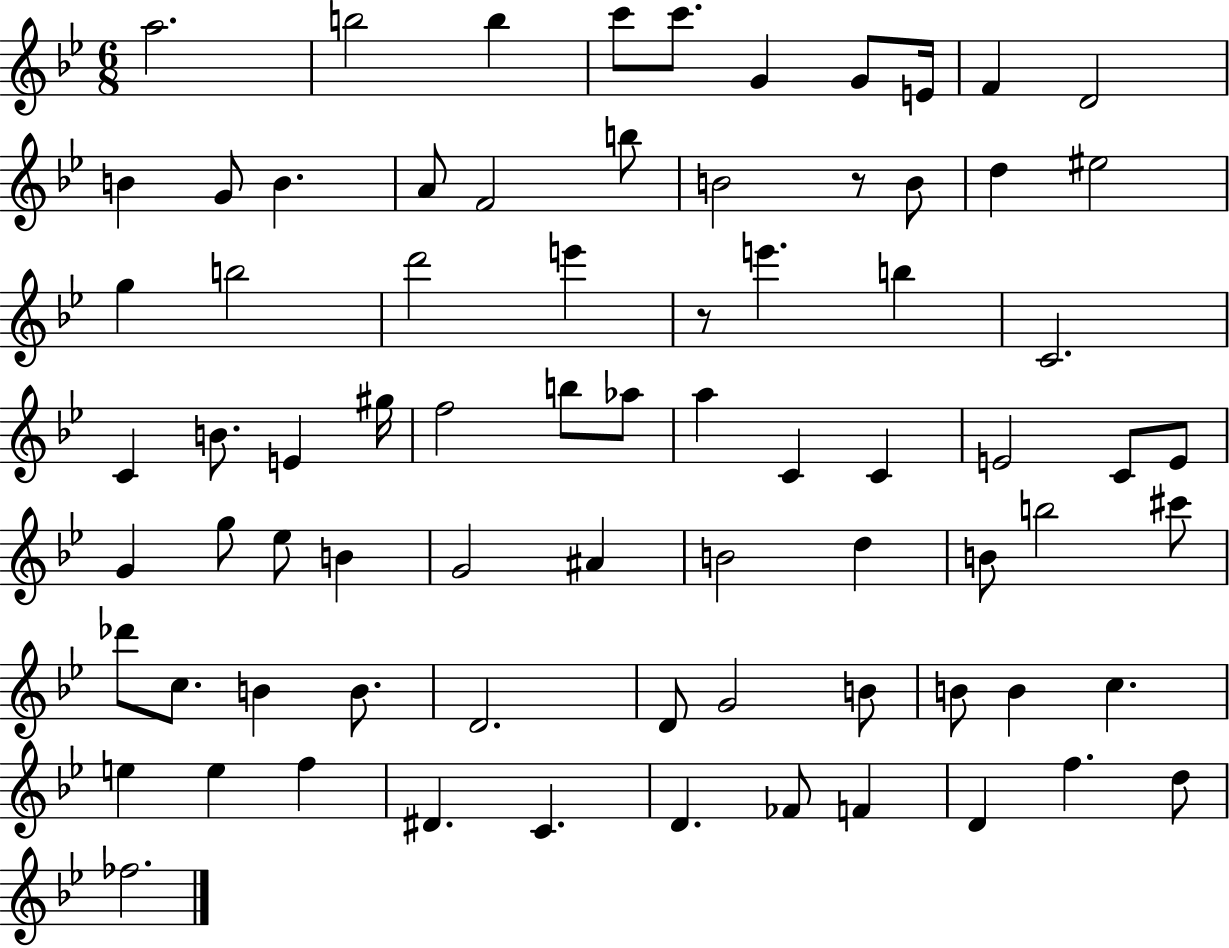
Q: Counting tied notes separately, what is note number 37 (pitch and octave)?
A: C4